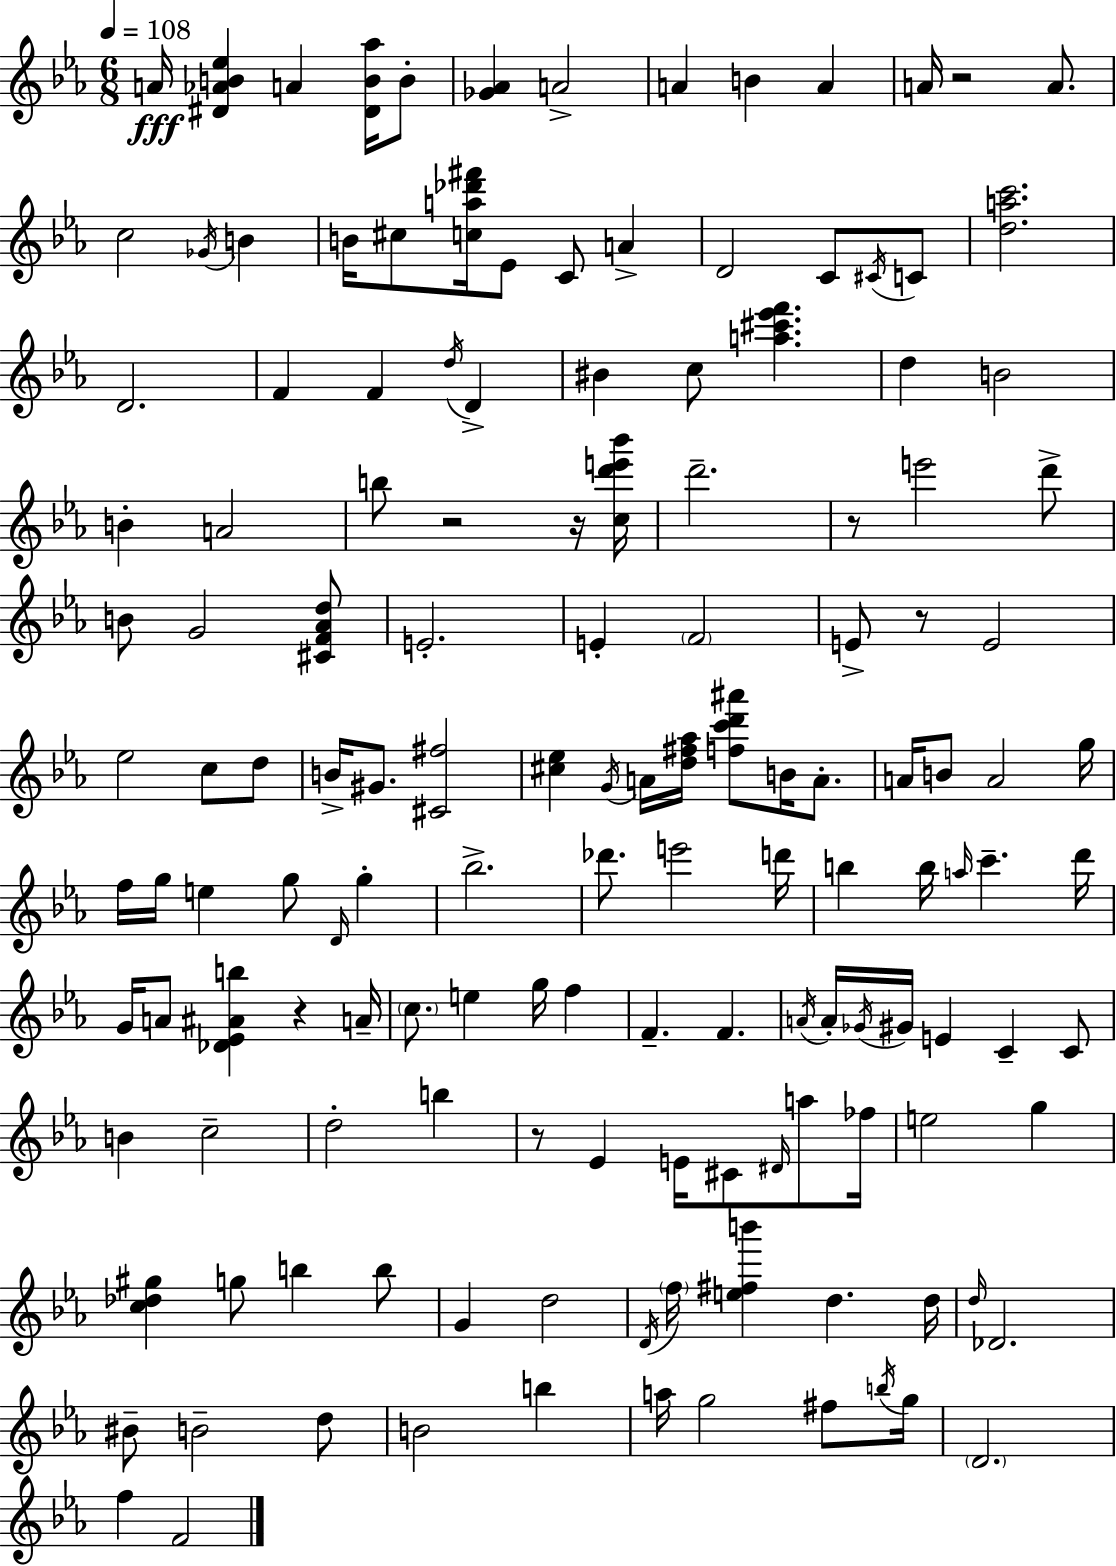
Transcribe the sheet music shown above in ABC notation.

X:1
T:
M:6/8
L:1/8
Q:1/4=108
K:Eb
!fff!=A/2 [^D_A=Be]2 =A2 [^D=B_a]/2 .=B | [_GA]2 !accent!=A4 | =A2 =B2 =A2 | =A/2 z4 =A3/2 |
c4 {/_G/2} =B2 | =B/2 ^c [=c=a_d'^f']/2 E =C !accent!=A2 | D4 C {/^C/2} =C | [d=ac']6 |
D6 | F2 F2 {/d/2} !accent!D2 | ^B2 c [=a^c'e'f']3 | d2 =B4 |
.=B2 =A4 | =b z4 z/2 [cd'=e'_b']/2 | !tenuto!d'6 | z =e'4 !accent!d' |
=B G4 [^CFAd] | .=E6 | .=E2 F4 | !accent!=E z =E4 |
e4 c d | !accent!=B/2 ^G3/2 [^C^f]4 | [^ce]2 {/G/2} =A/2 [d^f_a]/2 [=f=c'd'^a'] =B/2 .=A3/2 | =A/2 =B =A4 g/2 |
f/2 g/2 =e2 g {D/2} .g2 | !accent!b6 | _d'3/2 =e'4 =d'/2 | =b2 =b/2 {=a/2} !tenuto!c'3 d'/2 |
G/2 =A [_DE^A=b]2 z2 !tenuto!=A/2 | c3/2 =e2 g/2 f2 | !tenuto!F3 F3 | {/=A/2} .=A/2 {/_G/2} ^G/2 =E2 !tenuto!C2 C |
=B2 !tenuto!c4 | .d4 =b2 | z E2 =E/2 ^C {^D/2} =a _f/2 | =e4 g2 |
[c_d^g]2 =g =b2 =b | G2 d4 | {/D/2} f/2 [=e^f=b']2 d3 d/2 | {d/2} _D6 |
!tenuto!^B !tenuto!=B4 d | =B4 =b2 | =a/2 g4 ^f {/=b/2} g/2 | D6 |
f2 F4 |]